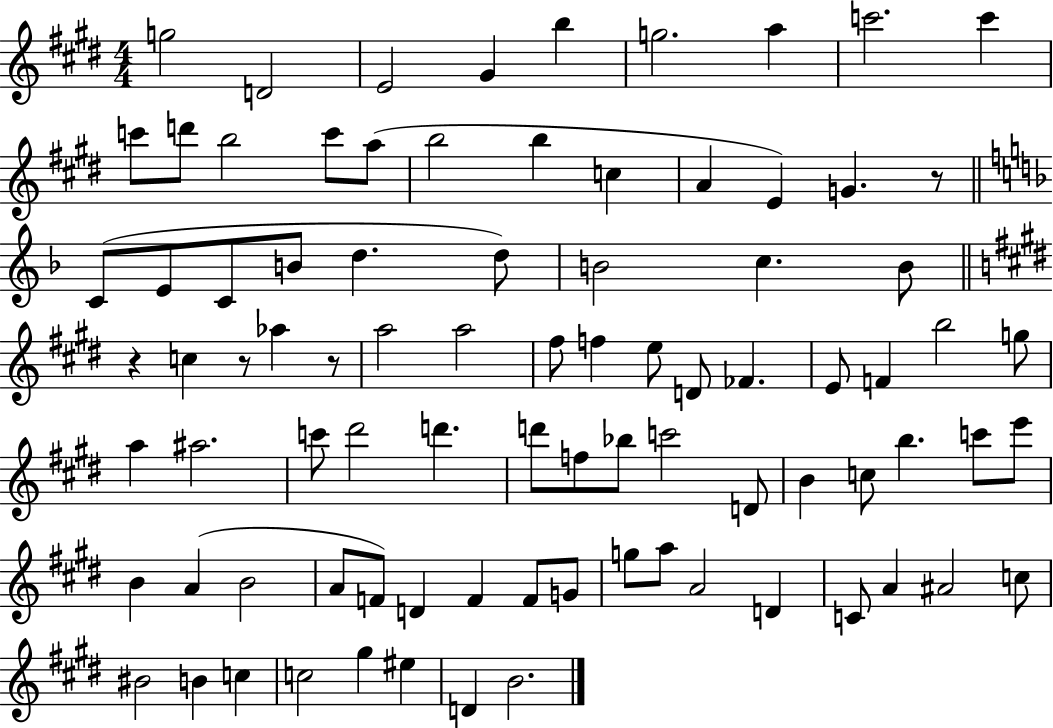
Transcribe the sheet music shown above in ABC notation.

X:1
T:
M:4/4
L:1/8
K:E
=g4 =D4 | E4 G2 b2 | =g6 a2 | =c'6 =c'2 |
=c' =d' b4 =c' (a | b4 b2 =c2 | A2 E2) =G3 z ||
K:Dm
(C E C =B d3 d) | =B4 c3 =B ||
K:E
z2 =c2 z _a2 z | a4 a4 | f =f2 e =D _F3 | E =F2 b4 =g |
a2 ^a6 | =c' d'4 =d'3 | =d' =f _b =c'4 =D | B2 =c b3 =c' e' |
B2 (A2 B4 | A =F) =D2 =F2 =F =G | =g a A4 =D2 | =C A2 ^A4 =c |
^B4 =B2 =c2 | =c4 g2 ^e2 | =D2 B6 |]